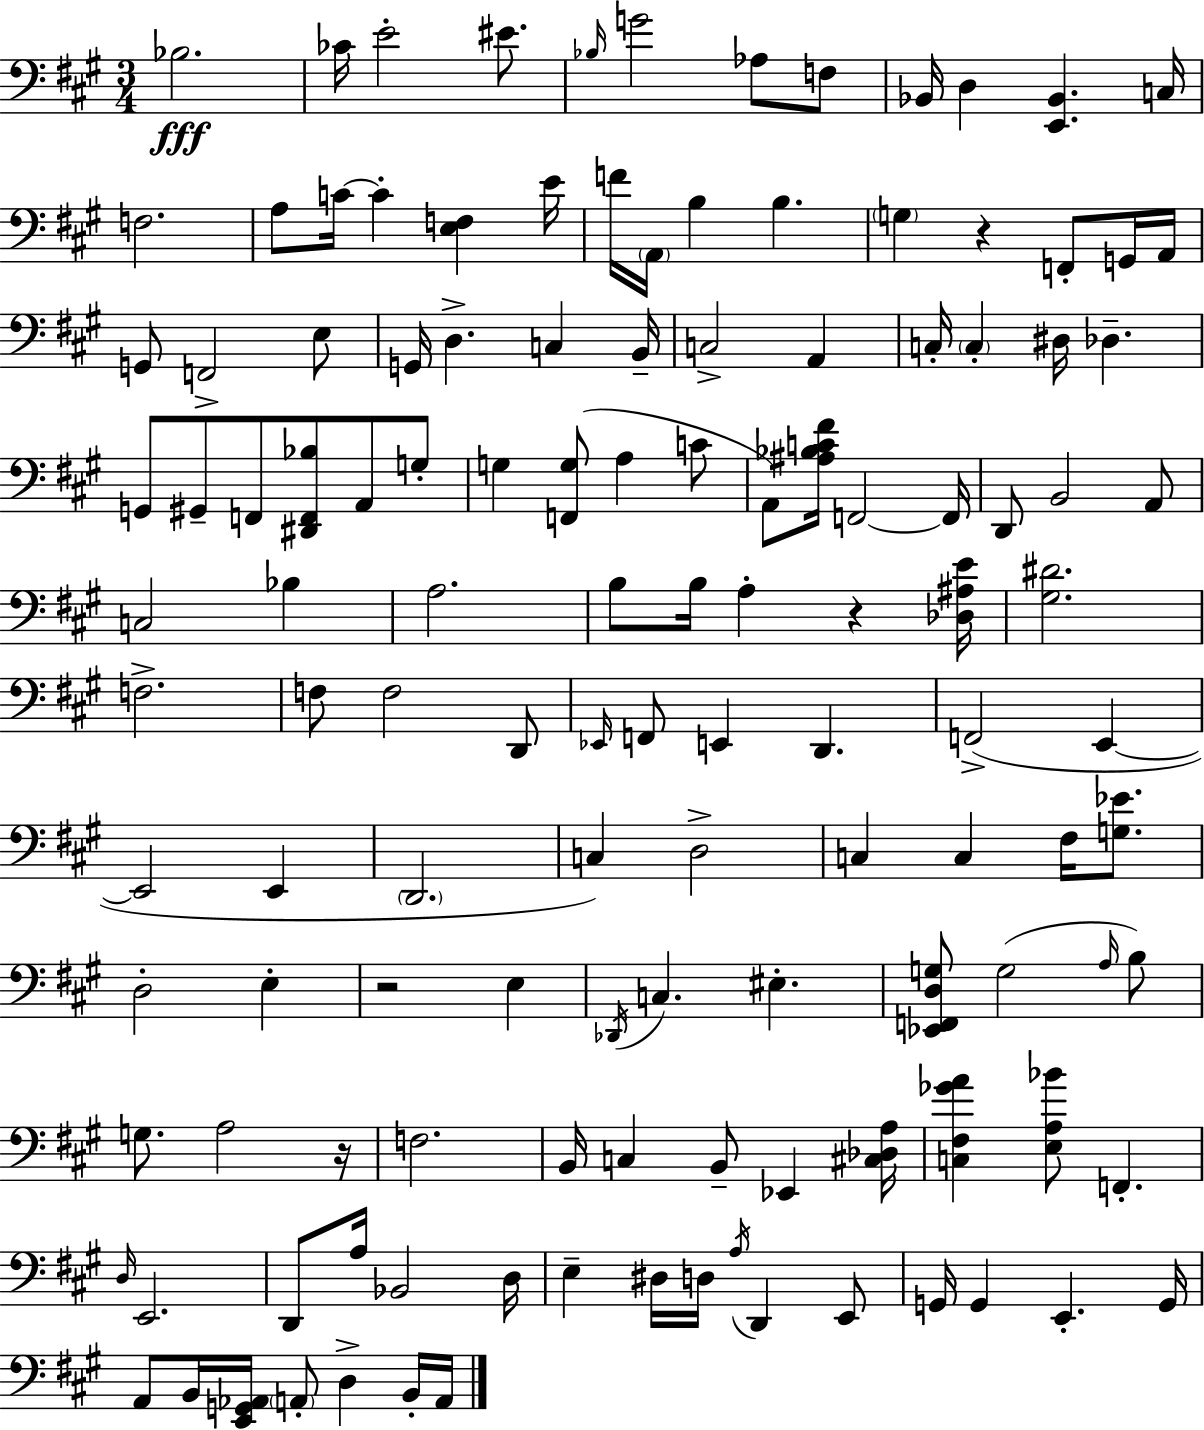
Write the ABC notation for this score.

X:1
T:
M:3/4
L:1/8
K:A clef=bass
!fff!_B,6 | _C/2 .E4 ^E3/2 | {_B,/2} =G4 _A, =F, | _B,,/2 D,2 [E,,_B,,]3 =C,/2 |
=F,6 | A, =C/2- .=C2 [E,=F,]2 E/2 | =F/2 A,,/2 B,2 B,3 | =G,2 z2 .=F,, =G,,/2 A,,/2 |
=G,, !accent!=F,,4 E, | =G,,/2 !accent!D,3 =C,2 !tenuto!B,,/2 | !accent!=C,4 A,,2 | .=C,/2 .=C,2 ^D,/2 !tenuto!_D,3 |
=G,, !tenuto!^G,, =F,, [^D,,=F,,_B,] A,, .=G, | =G,2 ([=F,,=G,] A,2 =C | A,,) [^A,_B,=CF]/2 =F,,4- =F,,/2 | D,, B,,4 A,, |
=C,4 _B,2 | A,6 | B, B,/2 .A,2 z2 [_D,^A,E]/2 | [G,^D]6 |
!accent!=F,6 | =F, =F,4 D,, | {_E,,/2} =F,, =E,,2 D,,3 | (!accent!=F,,4 E,,2- |
E,,4 E,,2 | D,,6 | =C,2) !accent!D,4 | =C,2 =C,2 F,/2 [=G,_E]3/2 |
.D,4 .E,2 | z4 E,2 | {/_D,,/2} =C,3 .^E,3 | [_E,,=F,,D,=G,] (=G,4 {A,/2} B,) |
=G,3/2 A,4 z/2 | =F,6 | B,,/2 =C,2 !tenuto!B,, _E,,2 [^C,_D,A,]/2 | [=C,F,_GA]2 [E,A,_B] .=F,,3 |
{D,/2} E,,6 | D,, A,/2 _B,,4 D,/2 | !tenuto!E,2 ^D,/2 =D,/2 {/A,/2} =D,,2 E,, | =G,,/2 =G,,2 .E,,3 =G,,/2 |
A,, B,,/2 [E,,=G,,_A,,]/2 .=A,, !accent!D,2 .B,,/2 =A,,/2 |]